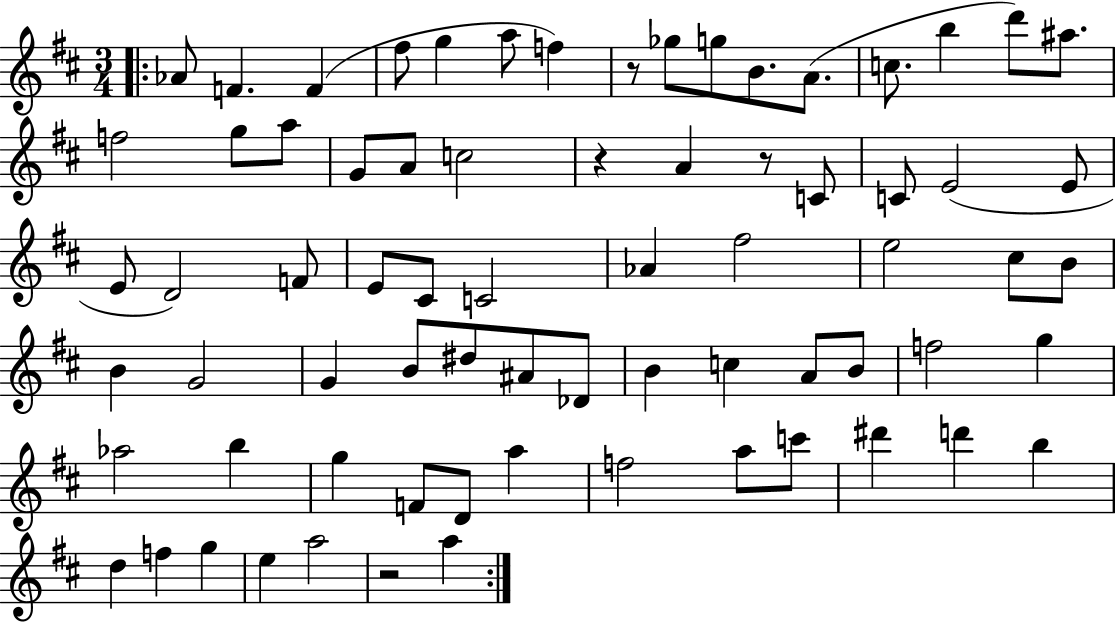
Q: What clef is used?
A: treble